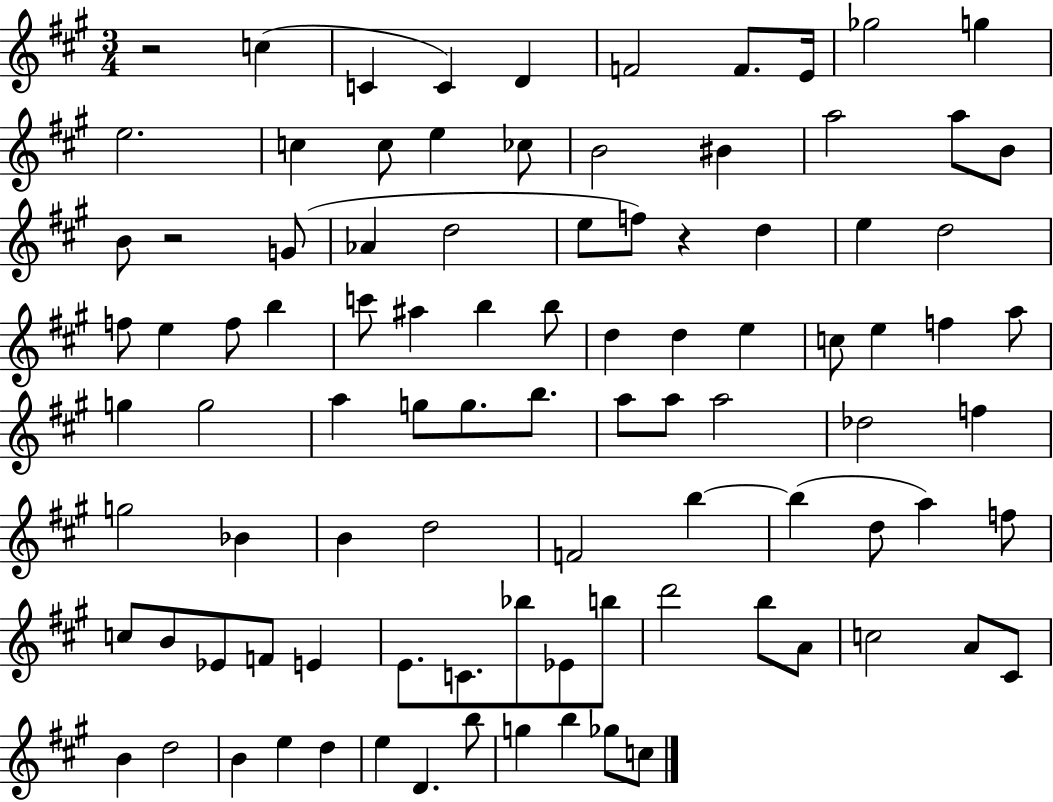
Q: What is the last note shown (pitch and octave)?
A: C5